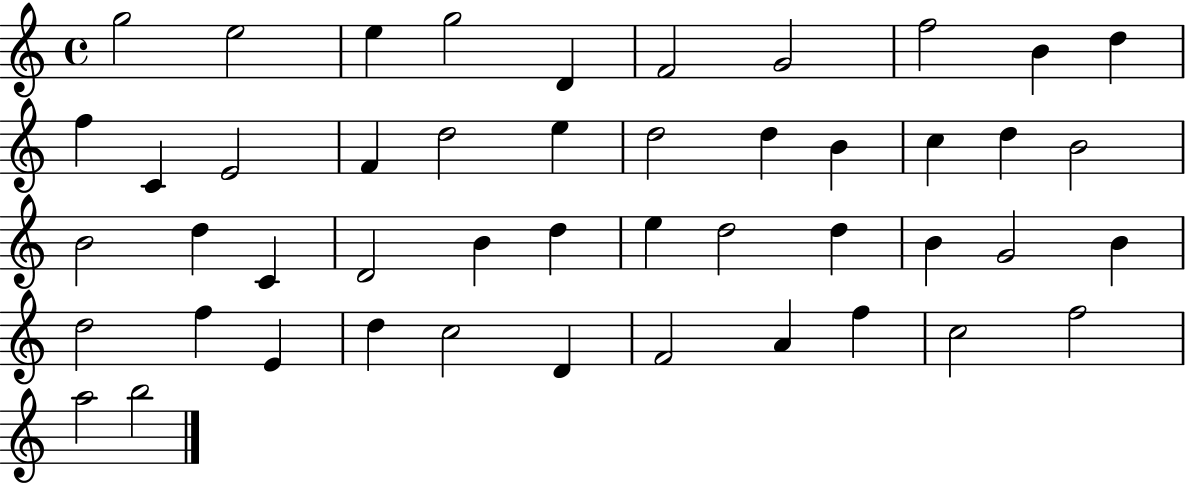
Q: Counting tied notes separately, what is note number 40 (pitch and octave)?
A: D4